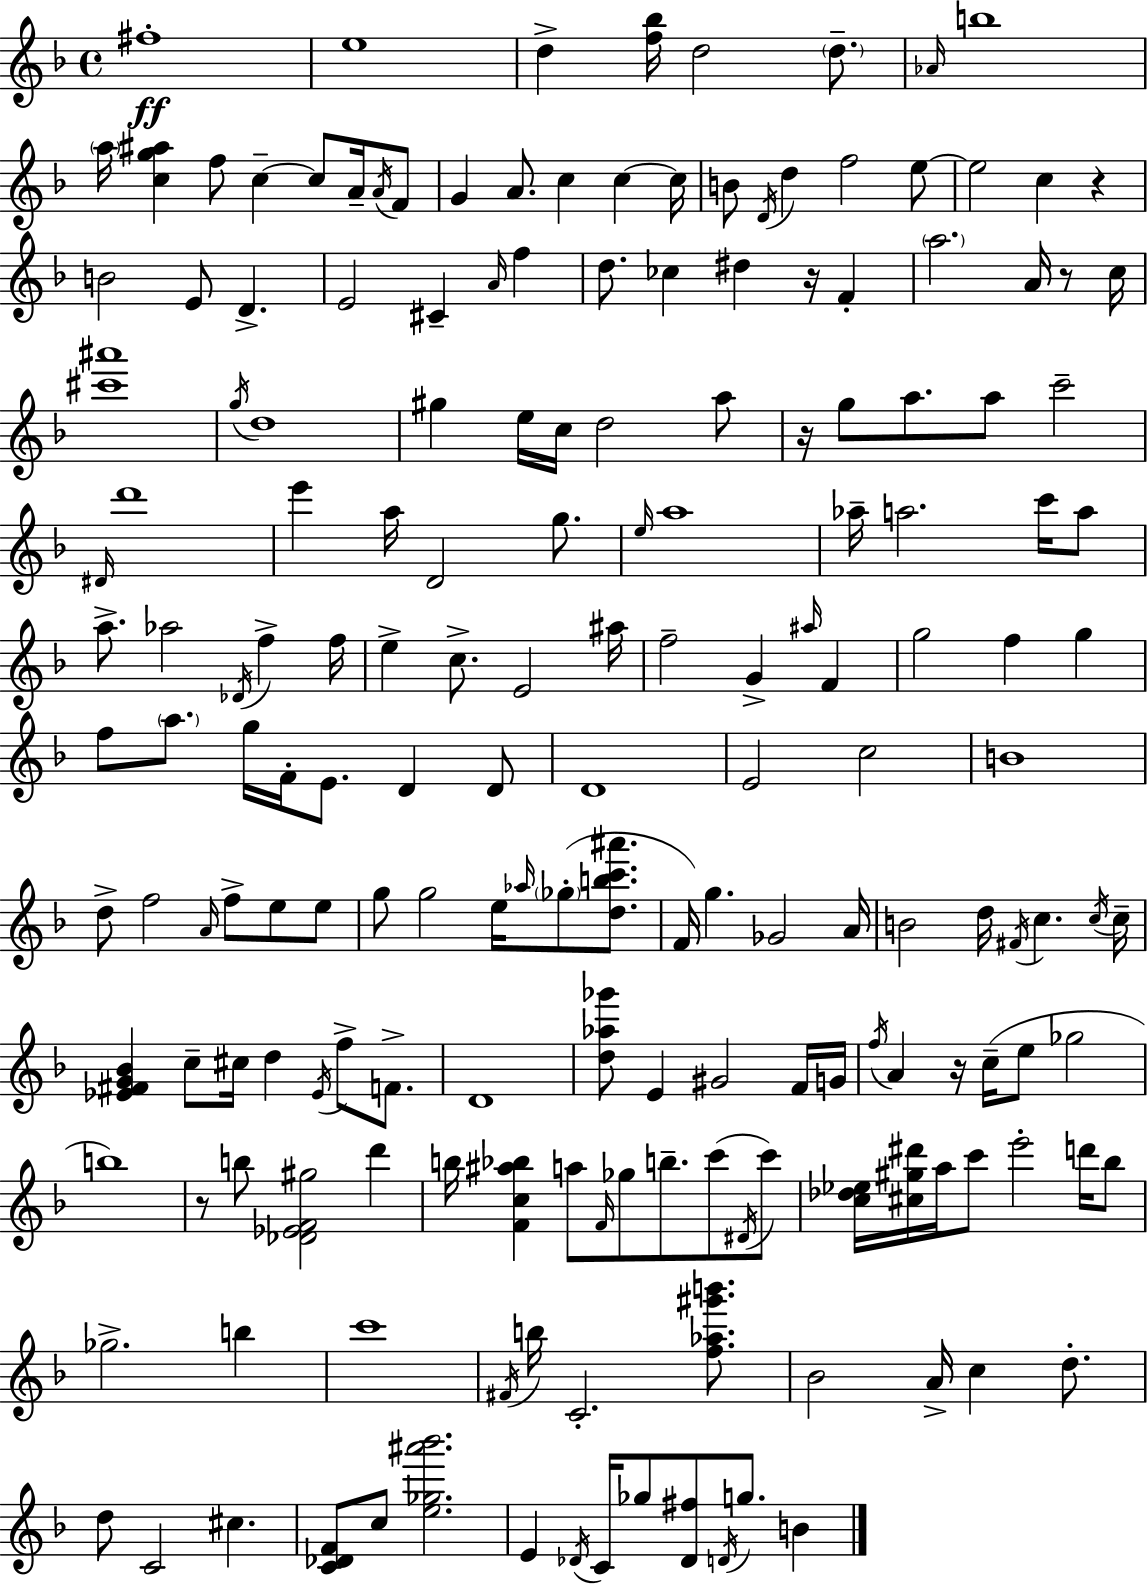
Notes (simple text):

F#5/w E5/w D5/q [F5,Bb5]/s D5/h D5/e. {Ab4/s} B5/w A5/s [C5,G5,A#5]/q F5/e C5/q C5/e A4/s {A4/s} F4/e G4/q A4/e. C5/q C5/q C5/s B4/e {D4/s} D5/q F5/h E5/e E5/h C5/q R/q B4/h E4/e D4/q. E4/h C#4/q {A4/s} F5/q D5/e. Cb5/q D#5/q R/s F4/q A5/h. A4/s R/e C5/s [C#6,A#6]/w {G5/s} D5/w G#5/q E5/s C5/s D5/h A5/e R/s G5/e A5/e. A5/e C6/h {D#4/s} D6/w E6/q A5/s D4/h G5/e. {E5/s} A5/w Ab5/s A5/h. C6/s A5/e A5/e. Ab5/h {Db4/s} F5/q F5/s E5/q C5/e. E4/h A#5/s F5/h G4/q {A#5/s} F4/q G5/h F5/q G5/q F5/e A5/e. G5/s F4/s E4/e. D4/q D4/e D4/w E4/h C5/h B4/w D5/e F5/h {A4/s} F5/e E5/e E5/e G5/e G5/h E5/s {Ab5/s} Gb5/e [D5,B5,C6,A#6]/e. F4/s G5/q. Gb4/h A4/s B4/h D5/s {F#4/s} C5/q. {C5/s} C5/s [Eb4,F#4,G4,Bb4]/q C5/e C#5/s D5/q {Eb4/s} F5/e F4/e. D4/w [D5,Ab5,Gb6]/e E4/q G#4/h F4/s G4/s {F5/s} A4/q R/s C5/s E5/e Gb5/h B5/w R/e B5/e [Db4,Eb4,F4,G#5]/h D6/q B5/s [F4,C5,A#5,Bb5]/q A5/e {F4/s} Gb5/e B5/e. C6/e {D#4/s} C6/e [C5,Db5,Eb5]/s [C#5,G#5,D#6]/s A5/s C6/e E6/h D6/s Bb5/e Gb5/h. B5/q C6/w {F#4/s} B5/s C4/h. [F5,Ab5,G#6,B6]/e. Bb4/h A4/s C5/q D5/e. D5/e C4/h C#5/q. [C4,Db4,F4]/e C5/e [E5,Gb5,A#6,Bb6]/h. E4/q {Db4/s} C4/s Gb5/e [Db4,F#5]/e {D4/s} G5/e. B4/q